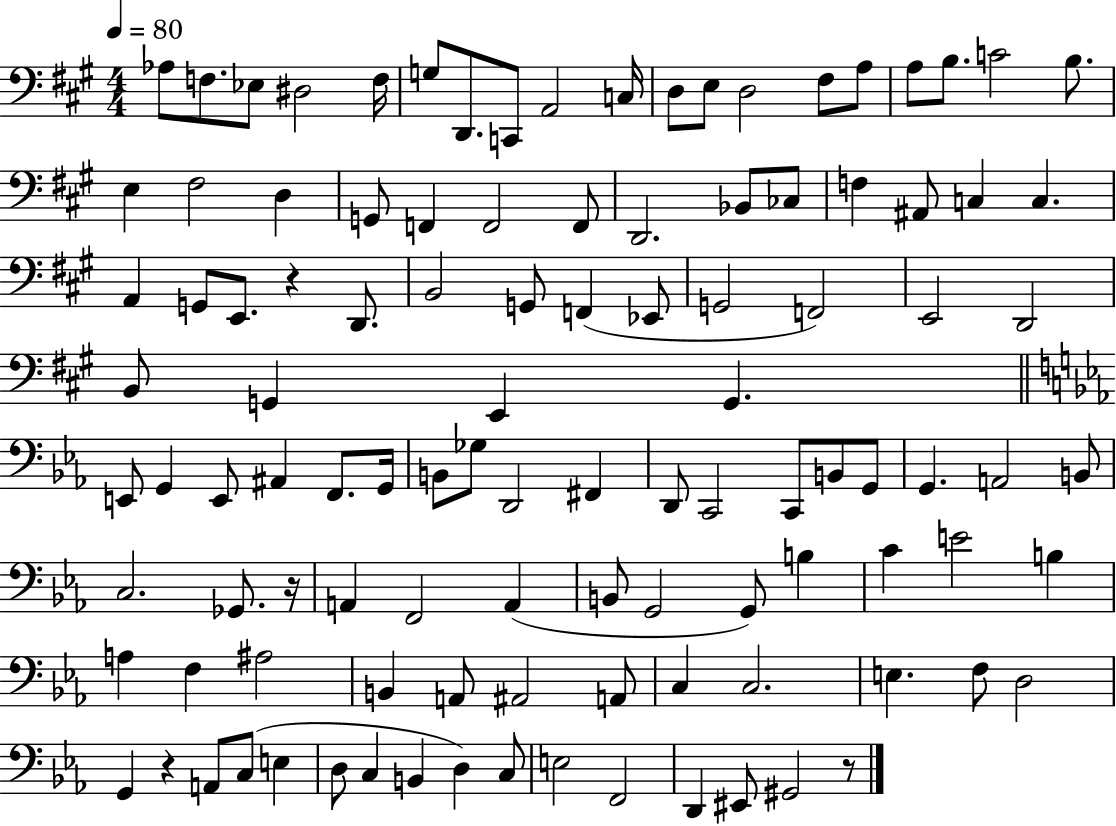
Ab3/e F3/e. Eb3/e D#3/h F3/s G3/e D2/e. C2/e A2/h C3/s D3/e E3/e D3/h F#3/e A3/e A3/e B3/e. C4/h B3/e. E3/q F#3/h D3/q G2/e F2/q F2/h F2/e D2/h. Bb2/e Cb3/e F3/q A#2/e C3/q C3/q. A2/q G2/e E2/e. R/q D2/e. B2/h G2/e F2/q Eb2/e G2/h F2/h E2/h D2/h B2/e G2/q E2/q G2/q. E2/e G2/q E2/e A#2/q F2/e. G2/s B2/e Gb3/e D2/h F#2/q D2/e C2/h C2/e B2/e G2/e G2/q. A2/h B2/e C3/h. Gb2/e. R/s A2/q F2/h A2/q B2/e G2/h G2/e B3/q C4/q E4/h B3/q A3/q F3/q A#3/h B2/q A2/e A#2/h A2/e C3/q C3/h. E3/q. F3/e D3/h G2/q R/q A2/e C3/e E3/q D3/e C3/q B2/q D3/q C3/e E3/h F2/h D2/q E#2/e G#2/h R/e